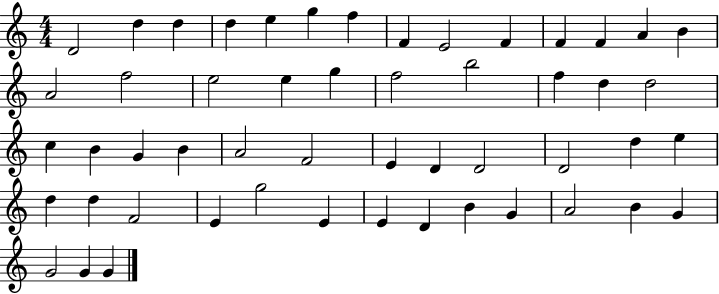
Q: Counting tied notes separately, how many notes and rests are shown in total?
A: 52